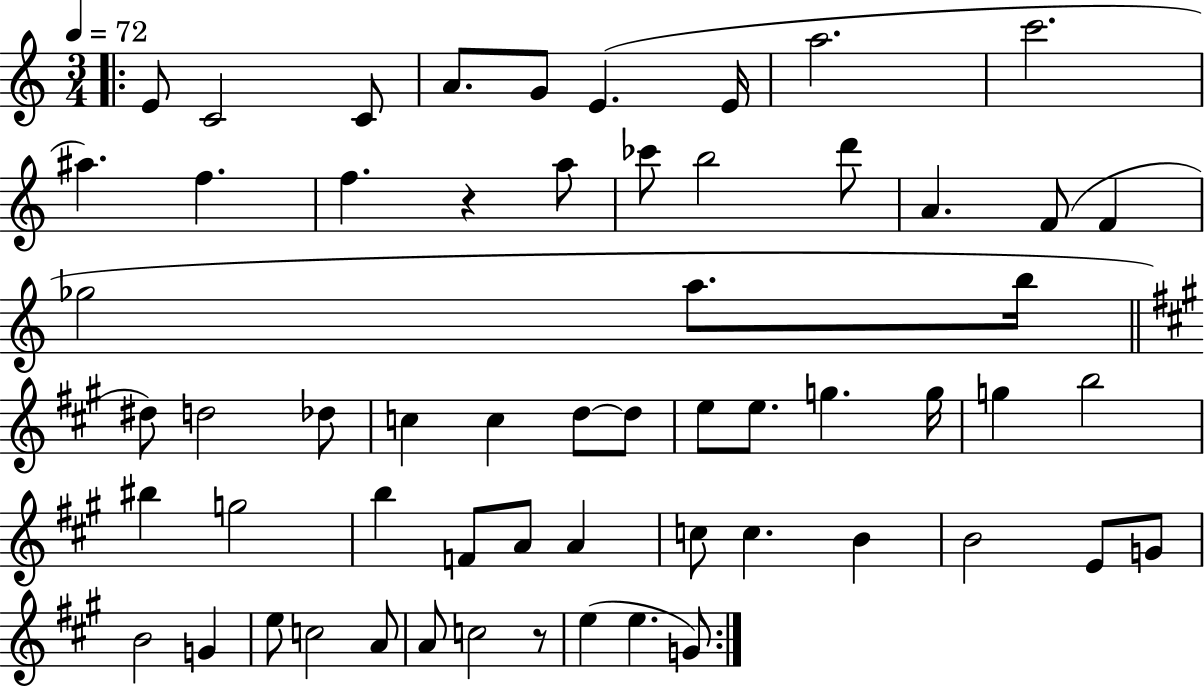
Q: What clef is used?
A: treble